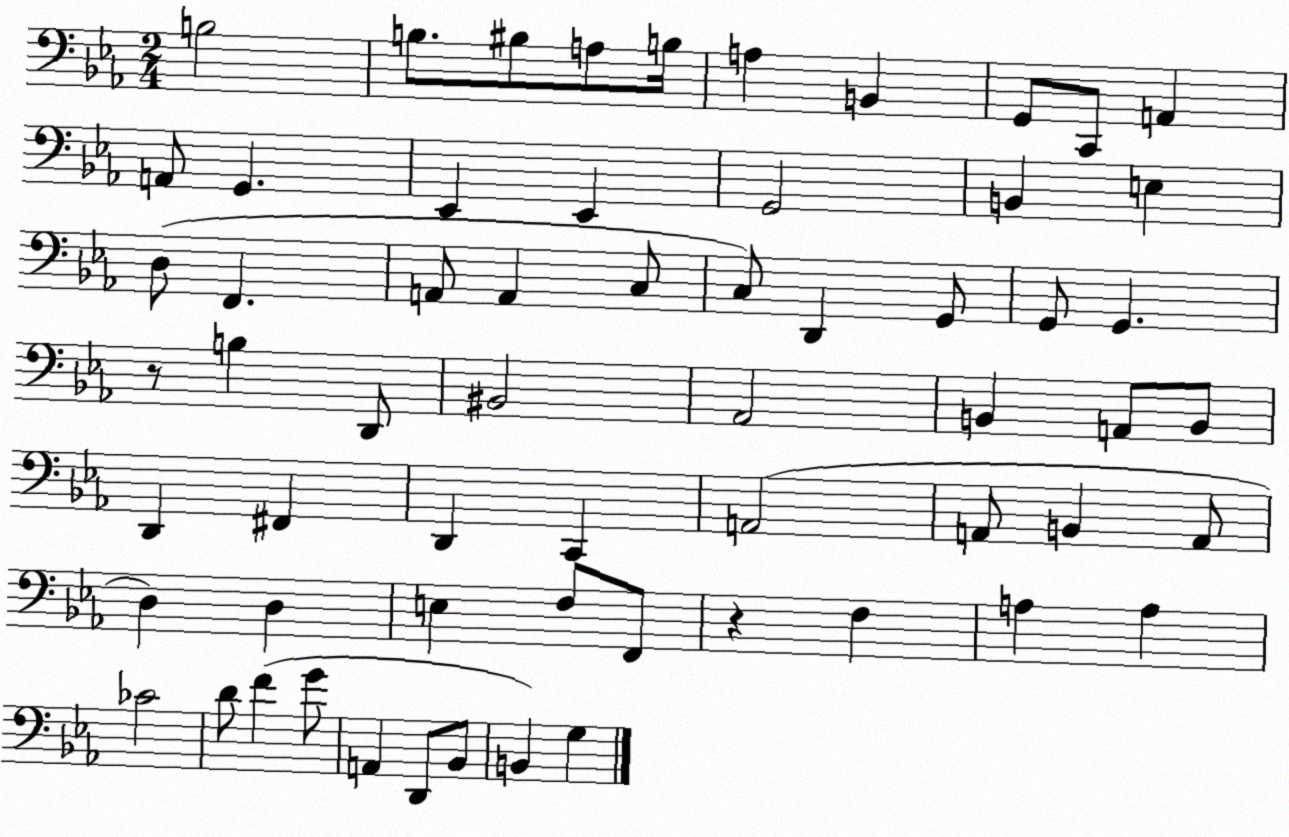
X:1
T:
M:2/4
L:1/8
K:Eb clef=bass
=B,4 | =B,3/2 ^B, =A, =B,/2 | =A,2 =B,,2 | G,, C,, =A,,2 |
=A,, G,,3 | E,,2 E,,2 | G,,4 | =B,,2 =E,2 |
(D, F,,3 | =A,, =A,,2 C, | C,) D,,2 G,, | G,, G,,3 |
z =B,2 D,, | ^B,,4 | A,,4 | =B,,2 =A,, =B,, |
D,,2 ^F,,2 | D,,2 C,,2 | (=A,,4 | =A,, =B,,2 =A,, |
D,2) D,2 | =E,2 F, F,, | z2 F,2 | =A,2 =A,2 |
_C4 | D (F2 G | =A,,2 D,, B,, | =B,,2) G,2 |]